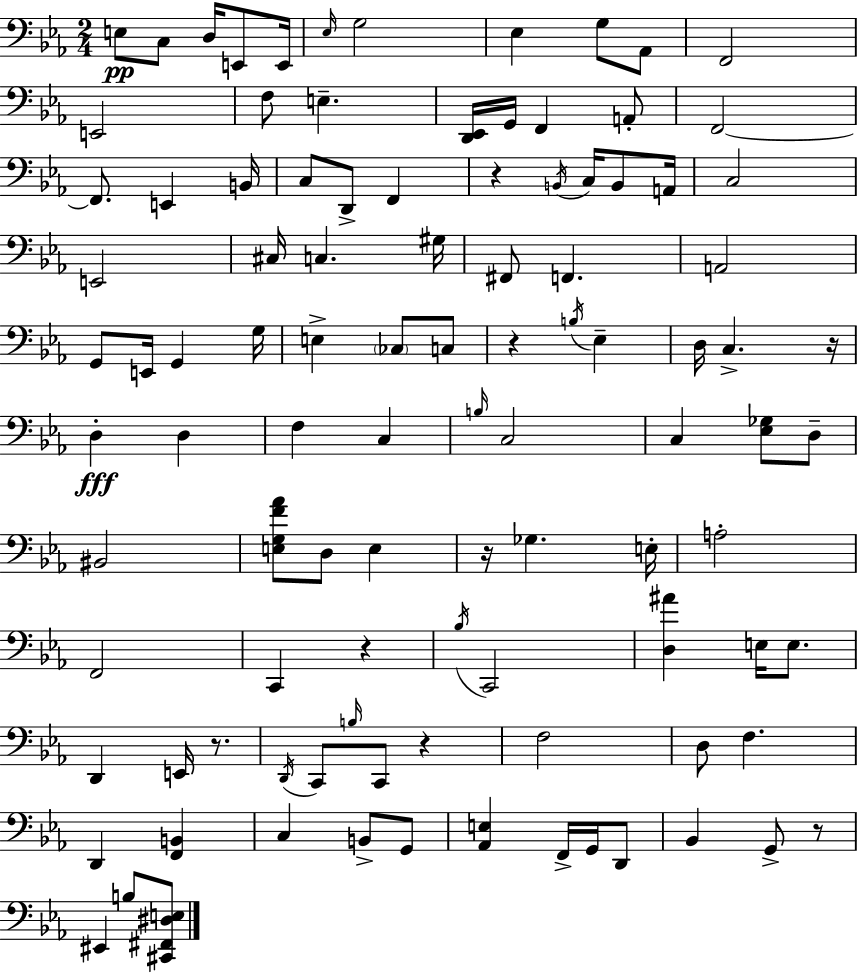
X:1
T:
M:2/4
L:1/8
K:Eb clef=bass
!pp!=E, C, D,/2 =E,, =E,,/2 | {E,/2} G,4 | E,2 G, A,, | F,,4 |
=E,,4 | F, !tenuto!=E,3 | [D,,E,,]/2 G,,/2 F,,2 .=A,, | F,,4- |
F,,3/2 =E,,2 =B,,/2 | C, !accent!D,, F,,2 | z2 {/=B,,/2} C,/2 =B,, =A,,/2 | C,4 |
=E,,4 | ^C,/2 =C,3 ^G,/2 | ^F,, =F,,3 | =A,,4 |
G,, =E,,/2 G,,2 G,/2 | !accent!=E,2 _C, =C, | z2 {/=B,/2} !tenuto!E,2 | D,/2 !accent!C,3 z/2 |
!fff!.D,2 D,2 | F,2 C,2 | {=B,/2} C,4 | C,2 [E,_G,] !tenuto!D, |
^B,,4 | [=E,G,FA] D, =E,2 | z/2 _G,3 .=E,/2 | .=A,4 |
F,,4 | C,,2 z2 | {/B,/2} C,,4 | [D,^A]2 =E,/2 =E,3/2 |
D,,2 =E,,/2 z3/2 | {/D,,/2} C,, {=B,/2} C,, z2 | F,4 | D, F,3 |
D,,2 [F,,=B,,]2 | C,2 !accent!=B,, G,, | [A,,=E,]2 !accent!F,,/2 G,,/2 D,, | B,,2 !accent!G,, z |
^E,,2 =B, [^C,,^F,,^D,=E,] |]